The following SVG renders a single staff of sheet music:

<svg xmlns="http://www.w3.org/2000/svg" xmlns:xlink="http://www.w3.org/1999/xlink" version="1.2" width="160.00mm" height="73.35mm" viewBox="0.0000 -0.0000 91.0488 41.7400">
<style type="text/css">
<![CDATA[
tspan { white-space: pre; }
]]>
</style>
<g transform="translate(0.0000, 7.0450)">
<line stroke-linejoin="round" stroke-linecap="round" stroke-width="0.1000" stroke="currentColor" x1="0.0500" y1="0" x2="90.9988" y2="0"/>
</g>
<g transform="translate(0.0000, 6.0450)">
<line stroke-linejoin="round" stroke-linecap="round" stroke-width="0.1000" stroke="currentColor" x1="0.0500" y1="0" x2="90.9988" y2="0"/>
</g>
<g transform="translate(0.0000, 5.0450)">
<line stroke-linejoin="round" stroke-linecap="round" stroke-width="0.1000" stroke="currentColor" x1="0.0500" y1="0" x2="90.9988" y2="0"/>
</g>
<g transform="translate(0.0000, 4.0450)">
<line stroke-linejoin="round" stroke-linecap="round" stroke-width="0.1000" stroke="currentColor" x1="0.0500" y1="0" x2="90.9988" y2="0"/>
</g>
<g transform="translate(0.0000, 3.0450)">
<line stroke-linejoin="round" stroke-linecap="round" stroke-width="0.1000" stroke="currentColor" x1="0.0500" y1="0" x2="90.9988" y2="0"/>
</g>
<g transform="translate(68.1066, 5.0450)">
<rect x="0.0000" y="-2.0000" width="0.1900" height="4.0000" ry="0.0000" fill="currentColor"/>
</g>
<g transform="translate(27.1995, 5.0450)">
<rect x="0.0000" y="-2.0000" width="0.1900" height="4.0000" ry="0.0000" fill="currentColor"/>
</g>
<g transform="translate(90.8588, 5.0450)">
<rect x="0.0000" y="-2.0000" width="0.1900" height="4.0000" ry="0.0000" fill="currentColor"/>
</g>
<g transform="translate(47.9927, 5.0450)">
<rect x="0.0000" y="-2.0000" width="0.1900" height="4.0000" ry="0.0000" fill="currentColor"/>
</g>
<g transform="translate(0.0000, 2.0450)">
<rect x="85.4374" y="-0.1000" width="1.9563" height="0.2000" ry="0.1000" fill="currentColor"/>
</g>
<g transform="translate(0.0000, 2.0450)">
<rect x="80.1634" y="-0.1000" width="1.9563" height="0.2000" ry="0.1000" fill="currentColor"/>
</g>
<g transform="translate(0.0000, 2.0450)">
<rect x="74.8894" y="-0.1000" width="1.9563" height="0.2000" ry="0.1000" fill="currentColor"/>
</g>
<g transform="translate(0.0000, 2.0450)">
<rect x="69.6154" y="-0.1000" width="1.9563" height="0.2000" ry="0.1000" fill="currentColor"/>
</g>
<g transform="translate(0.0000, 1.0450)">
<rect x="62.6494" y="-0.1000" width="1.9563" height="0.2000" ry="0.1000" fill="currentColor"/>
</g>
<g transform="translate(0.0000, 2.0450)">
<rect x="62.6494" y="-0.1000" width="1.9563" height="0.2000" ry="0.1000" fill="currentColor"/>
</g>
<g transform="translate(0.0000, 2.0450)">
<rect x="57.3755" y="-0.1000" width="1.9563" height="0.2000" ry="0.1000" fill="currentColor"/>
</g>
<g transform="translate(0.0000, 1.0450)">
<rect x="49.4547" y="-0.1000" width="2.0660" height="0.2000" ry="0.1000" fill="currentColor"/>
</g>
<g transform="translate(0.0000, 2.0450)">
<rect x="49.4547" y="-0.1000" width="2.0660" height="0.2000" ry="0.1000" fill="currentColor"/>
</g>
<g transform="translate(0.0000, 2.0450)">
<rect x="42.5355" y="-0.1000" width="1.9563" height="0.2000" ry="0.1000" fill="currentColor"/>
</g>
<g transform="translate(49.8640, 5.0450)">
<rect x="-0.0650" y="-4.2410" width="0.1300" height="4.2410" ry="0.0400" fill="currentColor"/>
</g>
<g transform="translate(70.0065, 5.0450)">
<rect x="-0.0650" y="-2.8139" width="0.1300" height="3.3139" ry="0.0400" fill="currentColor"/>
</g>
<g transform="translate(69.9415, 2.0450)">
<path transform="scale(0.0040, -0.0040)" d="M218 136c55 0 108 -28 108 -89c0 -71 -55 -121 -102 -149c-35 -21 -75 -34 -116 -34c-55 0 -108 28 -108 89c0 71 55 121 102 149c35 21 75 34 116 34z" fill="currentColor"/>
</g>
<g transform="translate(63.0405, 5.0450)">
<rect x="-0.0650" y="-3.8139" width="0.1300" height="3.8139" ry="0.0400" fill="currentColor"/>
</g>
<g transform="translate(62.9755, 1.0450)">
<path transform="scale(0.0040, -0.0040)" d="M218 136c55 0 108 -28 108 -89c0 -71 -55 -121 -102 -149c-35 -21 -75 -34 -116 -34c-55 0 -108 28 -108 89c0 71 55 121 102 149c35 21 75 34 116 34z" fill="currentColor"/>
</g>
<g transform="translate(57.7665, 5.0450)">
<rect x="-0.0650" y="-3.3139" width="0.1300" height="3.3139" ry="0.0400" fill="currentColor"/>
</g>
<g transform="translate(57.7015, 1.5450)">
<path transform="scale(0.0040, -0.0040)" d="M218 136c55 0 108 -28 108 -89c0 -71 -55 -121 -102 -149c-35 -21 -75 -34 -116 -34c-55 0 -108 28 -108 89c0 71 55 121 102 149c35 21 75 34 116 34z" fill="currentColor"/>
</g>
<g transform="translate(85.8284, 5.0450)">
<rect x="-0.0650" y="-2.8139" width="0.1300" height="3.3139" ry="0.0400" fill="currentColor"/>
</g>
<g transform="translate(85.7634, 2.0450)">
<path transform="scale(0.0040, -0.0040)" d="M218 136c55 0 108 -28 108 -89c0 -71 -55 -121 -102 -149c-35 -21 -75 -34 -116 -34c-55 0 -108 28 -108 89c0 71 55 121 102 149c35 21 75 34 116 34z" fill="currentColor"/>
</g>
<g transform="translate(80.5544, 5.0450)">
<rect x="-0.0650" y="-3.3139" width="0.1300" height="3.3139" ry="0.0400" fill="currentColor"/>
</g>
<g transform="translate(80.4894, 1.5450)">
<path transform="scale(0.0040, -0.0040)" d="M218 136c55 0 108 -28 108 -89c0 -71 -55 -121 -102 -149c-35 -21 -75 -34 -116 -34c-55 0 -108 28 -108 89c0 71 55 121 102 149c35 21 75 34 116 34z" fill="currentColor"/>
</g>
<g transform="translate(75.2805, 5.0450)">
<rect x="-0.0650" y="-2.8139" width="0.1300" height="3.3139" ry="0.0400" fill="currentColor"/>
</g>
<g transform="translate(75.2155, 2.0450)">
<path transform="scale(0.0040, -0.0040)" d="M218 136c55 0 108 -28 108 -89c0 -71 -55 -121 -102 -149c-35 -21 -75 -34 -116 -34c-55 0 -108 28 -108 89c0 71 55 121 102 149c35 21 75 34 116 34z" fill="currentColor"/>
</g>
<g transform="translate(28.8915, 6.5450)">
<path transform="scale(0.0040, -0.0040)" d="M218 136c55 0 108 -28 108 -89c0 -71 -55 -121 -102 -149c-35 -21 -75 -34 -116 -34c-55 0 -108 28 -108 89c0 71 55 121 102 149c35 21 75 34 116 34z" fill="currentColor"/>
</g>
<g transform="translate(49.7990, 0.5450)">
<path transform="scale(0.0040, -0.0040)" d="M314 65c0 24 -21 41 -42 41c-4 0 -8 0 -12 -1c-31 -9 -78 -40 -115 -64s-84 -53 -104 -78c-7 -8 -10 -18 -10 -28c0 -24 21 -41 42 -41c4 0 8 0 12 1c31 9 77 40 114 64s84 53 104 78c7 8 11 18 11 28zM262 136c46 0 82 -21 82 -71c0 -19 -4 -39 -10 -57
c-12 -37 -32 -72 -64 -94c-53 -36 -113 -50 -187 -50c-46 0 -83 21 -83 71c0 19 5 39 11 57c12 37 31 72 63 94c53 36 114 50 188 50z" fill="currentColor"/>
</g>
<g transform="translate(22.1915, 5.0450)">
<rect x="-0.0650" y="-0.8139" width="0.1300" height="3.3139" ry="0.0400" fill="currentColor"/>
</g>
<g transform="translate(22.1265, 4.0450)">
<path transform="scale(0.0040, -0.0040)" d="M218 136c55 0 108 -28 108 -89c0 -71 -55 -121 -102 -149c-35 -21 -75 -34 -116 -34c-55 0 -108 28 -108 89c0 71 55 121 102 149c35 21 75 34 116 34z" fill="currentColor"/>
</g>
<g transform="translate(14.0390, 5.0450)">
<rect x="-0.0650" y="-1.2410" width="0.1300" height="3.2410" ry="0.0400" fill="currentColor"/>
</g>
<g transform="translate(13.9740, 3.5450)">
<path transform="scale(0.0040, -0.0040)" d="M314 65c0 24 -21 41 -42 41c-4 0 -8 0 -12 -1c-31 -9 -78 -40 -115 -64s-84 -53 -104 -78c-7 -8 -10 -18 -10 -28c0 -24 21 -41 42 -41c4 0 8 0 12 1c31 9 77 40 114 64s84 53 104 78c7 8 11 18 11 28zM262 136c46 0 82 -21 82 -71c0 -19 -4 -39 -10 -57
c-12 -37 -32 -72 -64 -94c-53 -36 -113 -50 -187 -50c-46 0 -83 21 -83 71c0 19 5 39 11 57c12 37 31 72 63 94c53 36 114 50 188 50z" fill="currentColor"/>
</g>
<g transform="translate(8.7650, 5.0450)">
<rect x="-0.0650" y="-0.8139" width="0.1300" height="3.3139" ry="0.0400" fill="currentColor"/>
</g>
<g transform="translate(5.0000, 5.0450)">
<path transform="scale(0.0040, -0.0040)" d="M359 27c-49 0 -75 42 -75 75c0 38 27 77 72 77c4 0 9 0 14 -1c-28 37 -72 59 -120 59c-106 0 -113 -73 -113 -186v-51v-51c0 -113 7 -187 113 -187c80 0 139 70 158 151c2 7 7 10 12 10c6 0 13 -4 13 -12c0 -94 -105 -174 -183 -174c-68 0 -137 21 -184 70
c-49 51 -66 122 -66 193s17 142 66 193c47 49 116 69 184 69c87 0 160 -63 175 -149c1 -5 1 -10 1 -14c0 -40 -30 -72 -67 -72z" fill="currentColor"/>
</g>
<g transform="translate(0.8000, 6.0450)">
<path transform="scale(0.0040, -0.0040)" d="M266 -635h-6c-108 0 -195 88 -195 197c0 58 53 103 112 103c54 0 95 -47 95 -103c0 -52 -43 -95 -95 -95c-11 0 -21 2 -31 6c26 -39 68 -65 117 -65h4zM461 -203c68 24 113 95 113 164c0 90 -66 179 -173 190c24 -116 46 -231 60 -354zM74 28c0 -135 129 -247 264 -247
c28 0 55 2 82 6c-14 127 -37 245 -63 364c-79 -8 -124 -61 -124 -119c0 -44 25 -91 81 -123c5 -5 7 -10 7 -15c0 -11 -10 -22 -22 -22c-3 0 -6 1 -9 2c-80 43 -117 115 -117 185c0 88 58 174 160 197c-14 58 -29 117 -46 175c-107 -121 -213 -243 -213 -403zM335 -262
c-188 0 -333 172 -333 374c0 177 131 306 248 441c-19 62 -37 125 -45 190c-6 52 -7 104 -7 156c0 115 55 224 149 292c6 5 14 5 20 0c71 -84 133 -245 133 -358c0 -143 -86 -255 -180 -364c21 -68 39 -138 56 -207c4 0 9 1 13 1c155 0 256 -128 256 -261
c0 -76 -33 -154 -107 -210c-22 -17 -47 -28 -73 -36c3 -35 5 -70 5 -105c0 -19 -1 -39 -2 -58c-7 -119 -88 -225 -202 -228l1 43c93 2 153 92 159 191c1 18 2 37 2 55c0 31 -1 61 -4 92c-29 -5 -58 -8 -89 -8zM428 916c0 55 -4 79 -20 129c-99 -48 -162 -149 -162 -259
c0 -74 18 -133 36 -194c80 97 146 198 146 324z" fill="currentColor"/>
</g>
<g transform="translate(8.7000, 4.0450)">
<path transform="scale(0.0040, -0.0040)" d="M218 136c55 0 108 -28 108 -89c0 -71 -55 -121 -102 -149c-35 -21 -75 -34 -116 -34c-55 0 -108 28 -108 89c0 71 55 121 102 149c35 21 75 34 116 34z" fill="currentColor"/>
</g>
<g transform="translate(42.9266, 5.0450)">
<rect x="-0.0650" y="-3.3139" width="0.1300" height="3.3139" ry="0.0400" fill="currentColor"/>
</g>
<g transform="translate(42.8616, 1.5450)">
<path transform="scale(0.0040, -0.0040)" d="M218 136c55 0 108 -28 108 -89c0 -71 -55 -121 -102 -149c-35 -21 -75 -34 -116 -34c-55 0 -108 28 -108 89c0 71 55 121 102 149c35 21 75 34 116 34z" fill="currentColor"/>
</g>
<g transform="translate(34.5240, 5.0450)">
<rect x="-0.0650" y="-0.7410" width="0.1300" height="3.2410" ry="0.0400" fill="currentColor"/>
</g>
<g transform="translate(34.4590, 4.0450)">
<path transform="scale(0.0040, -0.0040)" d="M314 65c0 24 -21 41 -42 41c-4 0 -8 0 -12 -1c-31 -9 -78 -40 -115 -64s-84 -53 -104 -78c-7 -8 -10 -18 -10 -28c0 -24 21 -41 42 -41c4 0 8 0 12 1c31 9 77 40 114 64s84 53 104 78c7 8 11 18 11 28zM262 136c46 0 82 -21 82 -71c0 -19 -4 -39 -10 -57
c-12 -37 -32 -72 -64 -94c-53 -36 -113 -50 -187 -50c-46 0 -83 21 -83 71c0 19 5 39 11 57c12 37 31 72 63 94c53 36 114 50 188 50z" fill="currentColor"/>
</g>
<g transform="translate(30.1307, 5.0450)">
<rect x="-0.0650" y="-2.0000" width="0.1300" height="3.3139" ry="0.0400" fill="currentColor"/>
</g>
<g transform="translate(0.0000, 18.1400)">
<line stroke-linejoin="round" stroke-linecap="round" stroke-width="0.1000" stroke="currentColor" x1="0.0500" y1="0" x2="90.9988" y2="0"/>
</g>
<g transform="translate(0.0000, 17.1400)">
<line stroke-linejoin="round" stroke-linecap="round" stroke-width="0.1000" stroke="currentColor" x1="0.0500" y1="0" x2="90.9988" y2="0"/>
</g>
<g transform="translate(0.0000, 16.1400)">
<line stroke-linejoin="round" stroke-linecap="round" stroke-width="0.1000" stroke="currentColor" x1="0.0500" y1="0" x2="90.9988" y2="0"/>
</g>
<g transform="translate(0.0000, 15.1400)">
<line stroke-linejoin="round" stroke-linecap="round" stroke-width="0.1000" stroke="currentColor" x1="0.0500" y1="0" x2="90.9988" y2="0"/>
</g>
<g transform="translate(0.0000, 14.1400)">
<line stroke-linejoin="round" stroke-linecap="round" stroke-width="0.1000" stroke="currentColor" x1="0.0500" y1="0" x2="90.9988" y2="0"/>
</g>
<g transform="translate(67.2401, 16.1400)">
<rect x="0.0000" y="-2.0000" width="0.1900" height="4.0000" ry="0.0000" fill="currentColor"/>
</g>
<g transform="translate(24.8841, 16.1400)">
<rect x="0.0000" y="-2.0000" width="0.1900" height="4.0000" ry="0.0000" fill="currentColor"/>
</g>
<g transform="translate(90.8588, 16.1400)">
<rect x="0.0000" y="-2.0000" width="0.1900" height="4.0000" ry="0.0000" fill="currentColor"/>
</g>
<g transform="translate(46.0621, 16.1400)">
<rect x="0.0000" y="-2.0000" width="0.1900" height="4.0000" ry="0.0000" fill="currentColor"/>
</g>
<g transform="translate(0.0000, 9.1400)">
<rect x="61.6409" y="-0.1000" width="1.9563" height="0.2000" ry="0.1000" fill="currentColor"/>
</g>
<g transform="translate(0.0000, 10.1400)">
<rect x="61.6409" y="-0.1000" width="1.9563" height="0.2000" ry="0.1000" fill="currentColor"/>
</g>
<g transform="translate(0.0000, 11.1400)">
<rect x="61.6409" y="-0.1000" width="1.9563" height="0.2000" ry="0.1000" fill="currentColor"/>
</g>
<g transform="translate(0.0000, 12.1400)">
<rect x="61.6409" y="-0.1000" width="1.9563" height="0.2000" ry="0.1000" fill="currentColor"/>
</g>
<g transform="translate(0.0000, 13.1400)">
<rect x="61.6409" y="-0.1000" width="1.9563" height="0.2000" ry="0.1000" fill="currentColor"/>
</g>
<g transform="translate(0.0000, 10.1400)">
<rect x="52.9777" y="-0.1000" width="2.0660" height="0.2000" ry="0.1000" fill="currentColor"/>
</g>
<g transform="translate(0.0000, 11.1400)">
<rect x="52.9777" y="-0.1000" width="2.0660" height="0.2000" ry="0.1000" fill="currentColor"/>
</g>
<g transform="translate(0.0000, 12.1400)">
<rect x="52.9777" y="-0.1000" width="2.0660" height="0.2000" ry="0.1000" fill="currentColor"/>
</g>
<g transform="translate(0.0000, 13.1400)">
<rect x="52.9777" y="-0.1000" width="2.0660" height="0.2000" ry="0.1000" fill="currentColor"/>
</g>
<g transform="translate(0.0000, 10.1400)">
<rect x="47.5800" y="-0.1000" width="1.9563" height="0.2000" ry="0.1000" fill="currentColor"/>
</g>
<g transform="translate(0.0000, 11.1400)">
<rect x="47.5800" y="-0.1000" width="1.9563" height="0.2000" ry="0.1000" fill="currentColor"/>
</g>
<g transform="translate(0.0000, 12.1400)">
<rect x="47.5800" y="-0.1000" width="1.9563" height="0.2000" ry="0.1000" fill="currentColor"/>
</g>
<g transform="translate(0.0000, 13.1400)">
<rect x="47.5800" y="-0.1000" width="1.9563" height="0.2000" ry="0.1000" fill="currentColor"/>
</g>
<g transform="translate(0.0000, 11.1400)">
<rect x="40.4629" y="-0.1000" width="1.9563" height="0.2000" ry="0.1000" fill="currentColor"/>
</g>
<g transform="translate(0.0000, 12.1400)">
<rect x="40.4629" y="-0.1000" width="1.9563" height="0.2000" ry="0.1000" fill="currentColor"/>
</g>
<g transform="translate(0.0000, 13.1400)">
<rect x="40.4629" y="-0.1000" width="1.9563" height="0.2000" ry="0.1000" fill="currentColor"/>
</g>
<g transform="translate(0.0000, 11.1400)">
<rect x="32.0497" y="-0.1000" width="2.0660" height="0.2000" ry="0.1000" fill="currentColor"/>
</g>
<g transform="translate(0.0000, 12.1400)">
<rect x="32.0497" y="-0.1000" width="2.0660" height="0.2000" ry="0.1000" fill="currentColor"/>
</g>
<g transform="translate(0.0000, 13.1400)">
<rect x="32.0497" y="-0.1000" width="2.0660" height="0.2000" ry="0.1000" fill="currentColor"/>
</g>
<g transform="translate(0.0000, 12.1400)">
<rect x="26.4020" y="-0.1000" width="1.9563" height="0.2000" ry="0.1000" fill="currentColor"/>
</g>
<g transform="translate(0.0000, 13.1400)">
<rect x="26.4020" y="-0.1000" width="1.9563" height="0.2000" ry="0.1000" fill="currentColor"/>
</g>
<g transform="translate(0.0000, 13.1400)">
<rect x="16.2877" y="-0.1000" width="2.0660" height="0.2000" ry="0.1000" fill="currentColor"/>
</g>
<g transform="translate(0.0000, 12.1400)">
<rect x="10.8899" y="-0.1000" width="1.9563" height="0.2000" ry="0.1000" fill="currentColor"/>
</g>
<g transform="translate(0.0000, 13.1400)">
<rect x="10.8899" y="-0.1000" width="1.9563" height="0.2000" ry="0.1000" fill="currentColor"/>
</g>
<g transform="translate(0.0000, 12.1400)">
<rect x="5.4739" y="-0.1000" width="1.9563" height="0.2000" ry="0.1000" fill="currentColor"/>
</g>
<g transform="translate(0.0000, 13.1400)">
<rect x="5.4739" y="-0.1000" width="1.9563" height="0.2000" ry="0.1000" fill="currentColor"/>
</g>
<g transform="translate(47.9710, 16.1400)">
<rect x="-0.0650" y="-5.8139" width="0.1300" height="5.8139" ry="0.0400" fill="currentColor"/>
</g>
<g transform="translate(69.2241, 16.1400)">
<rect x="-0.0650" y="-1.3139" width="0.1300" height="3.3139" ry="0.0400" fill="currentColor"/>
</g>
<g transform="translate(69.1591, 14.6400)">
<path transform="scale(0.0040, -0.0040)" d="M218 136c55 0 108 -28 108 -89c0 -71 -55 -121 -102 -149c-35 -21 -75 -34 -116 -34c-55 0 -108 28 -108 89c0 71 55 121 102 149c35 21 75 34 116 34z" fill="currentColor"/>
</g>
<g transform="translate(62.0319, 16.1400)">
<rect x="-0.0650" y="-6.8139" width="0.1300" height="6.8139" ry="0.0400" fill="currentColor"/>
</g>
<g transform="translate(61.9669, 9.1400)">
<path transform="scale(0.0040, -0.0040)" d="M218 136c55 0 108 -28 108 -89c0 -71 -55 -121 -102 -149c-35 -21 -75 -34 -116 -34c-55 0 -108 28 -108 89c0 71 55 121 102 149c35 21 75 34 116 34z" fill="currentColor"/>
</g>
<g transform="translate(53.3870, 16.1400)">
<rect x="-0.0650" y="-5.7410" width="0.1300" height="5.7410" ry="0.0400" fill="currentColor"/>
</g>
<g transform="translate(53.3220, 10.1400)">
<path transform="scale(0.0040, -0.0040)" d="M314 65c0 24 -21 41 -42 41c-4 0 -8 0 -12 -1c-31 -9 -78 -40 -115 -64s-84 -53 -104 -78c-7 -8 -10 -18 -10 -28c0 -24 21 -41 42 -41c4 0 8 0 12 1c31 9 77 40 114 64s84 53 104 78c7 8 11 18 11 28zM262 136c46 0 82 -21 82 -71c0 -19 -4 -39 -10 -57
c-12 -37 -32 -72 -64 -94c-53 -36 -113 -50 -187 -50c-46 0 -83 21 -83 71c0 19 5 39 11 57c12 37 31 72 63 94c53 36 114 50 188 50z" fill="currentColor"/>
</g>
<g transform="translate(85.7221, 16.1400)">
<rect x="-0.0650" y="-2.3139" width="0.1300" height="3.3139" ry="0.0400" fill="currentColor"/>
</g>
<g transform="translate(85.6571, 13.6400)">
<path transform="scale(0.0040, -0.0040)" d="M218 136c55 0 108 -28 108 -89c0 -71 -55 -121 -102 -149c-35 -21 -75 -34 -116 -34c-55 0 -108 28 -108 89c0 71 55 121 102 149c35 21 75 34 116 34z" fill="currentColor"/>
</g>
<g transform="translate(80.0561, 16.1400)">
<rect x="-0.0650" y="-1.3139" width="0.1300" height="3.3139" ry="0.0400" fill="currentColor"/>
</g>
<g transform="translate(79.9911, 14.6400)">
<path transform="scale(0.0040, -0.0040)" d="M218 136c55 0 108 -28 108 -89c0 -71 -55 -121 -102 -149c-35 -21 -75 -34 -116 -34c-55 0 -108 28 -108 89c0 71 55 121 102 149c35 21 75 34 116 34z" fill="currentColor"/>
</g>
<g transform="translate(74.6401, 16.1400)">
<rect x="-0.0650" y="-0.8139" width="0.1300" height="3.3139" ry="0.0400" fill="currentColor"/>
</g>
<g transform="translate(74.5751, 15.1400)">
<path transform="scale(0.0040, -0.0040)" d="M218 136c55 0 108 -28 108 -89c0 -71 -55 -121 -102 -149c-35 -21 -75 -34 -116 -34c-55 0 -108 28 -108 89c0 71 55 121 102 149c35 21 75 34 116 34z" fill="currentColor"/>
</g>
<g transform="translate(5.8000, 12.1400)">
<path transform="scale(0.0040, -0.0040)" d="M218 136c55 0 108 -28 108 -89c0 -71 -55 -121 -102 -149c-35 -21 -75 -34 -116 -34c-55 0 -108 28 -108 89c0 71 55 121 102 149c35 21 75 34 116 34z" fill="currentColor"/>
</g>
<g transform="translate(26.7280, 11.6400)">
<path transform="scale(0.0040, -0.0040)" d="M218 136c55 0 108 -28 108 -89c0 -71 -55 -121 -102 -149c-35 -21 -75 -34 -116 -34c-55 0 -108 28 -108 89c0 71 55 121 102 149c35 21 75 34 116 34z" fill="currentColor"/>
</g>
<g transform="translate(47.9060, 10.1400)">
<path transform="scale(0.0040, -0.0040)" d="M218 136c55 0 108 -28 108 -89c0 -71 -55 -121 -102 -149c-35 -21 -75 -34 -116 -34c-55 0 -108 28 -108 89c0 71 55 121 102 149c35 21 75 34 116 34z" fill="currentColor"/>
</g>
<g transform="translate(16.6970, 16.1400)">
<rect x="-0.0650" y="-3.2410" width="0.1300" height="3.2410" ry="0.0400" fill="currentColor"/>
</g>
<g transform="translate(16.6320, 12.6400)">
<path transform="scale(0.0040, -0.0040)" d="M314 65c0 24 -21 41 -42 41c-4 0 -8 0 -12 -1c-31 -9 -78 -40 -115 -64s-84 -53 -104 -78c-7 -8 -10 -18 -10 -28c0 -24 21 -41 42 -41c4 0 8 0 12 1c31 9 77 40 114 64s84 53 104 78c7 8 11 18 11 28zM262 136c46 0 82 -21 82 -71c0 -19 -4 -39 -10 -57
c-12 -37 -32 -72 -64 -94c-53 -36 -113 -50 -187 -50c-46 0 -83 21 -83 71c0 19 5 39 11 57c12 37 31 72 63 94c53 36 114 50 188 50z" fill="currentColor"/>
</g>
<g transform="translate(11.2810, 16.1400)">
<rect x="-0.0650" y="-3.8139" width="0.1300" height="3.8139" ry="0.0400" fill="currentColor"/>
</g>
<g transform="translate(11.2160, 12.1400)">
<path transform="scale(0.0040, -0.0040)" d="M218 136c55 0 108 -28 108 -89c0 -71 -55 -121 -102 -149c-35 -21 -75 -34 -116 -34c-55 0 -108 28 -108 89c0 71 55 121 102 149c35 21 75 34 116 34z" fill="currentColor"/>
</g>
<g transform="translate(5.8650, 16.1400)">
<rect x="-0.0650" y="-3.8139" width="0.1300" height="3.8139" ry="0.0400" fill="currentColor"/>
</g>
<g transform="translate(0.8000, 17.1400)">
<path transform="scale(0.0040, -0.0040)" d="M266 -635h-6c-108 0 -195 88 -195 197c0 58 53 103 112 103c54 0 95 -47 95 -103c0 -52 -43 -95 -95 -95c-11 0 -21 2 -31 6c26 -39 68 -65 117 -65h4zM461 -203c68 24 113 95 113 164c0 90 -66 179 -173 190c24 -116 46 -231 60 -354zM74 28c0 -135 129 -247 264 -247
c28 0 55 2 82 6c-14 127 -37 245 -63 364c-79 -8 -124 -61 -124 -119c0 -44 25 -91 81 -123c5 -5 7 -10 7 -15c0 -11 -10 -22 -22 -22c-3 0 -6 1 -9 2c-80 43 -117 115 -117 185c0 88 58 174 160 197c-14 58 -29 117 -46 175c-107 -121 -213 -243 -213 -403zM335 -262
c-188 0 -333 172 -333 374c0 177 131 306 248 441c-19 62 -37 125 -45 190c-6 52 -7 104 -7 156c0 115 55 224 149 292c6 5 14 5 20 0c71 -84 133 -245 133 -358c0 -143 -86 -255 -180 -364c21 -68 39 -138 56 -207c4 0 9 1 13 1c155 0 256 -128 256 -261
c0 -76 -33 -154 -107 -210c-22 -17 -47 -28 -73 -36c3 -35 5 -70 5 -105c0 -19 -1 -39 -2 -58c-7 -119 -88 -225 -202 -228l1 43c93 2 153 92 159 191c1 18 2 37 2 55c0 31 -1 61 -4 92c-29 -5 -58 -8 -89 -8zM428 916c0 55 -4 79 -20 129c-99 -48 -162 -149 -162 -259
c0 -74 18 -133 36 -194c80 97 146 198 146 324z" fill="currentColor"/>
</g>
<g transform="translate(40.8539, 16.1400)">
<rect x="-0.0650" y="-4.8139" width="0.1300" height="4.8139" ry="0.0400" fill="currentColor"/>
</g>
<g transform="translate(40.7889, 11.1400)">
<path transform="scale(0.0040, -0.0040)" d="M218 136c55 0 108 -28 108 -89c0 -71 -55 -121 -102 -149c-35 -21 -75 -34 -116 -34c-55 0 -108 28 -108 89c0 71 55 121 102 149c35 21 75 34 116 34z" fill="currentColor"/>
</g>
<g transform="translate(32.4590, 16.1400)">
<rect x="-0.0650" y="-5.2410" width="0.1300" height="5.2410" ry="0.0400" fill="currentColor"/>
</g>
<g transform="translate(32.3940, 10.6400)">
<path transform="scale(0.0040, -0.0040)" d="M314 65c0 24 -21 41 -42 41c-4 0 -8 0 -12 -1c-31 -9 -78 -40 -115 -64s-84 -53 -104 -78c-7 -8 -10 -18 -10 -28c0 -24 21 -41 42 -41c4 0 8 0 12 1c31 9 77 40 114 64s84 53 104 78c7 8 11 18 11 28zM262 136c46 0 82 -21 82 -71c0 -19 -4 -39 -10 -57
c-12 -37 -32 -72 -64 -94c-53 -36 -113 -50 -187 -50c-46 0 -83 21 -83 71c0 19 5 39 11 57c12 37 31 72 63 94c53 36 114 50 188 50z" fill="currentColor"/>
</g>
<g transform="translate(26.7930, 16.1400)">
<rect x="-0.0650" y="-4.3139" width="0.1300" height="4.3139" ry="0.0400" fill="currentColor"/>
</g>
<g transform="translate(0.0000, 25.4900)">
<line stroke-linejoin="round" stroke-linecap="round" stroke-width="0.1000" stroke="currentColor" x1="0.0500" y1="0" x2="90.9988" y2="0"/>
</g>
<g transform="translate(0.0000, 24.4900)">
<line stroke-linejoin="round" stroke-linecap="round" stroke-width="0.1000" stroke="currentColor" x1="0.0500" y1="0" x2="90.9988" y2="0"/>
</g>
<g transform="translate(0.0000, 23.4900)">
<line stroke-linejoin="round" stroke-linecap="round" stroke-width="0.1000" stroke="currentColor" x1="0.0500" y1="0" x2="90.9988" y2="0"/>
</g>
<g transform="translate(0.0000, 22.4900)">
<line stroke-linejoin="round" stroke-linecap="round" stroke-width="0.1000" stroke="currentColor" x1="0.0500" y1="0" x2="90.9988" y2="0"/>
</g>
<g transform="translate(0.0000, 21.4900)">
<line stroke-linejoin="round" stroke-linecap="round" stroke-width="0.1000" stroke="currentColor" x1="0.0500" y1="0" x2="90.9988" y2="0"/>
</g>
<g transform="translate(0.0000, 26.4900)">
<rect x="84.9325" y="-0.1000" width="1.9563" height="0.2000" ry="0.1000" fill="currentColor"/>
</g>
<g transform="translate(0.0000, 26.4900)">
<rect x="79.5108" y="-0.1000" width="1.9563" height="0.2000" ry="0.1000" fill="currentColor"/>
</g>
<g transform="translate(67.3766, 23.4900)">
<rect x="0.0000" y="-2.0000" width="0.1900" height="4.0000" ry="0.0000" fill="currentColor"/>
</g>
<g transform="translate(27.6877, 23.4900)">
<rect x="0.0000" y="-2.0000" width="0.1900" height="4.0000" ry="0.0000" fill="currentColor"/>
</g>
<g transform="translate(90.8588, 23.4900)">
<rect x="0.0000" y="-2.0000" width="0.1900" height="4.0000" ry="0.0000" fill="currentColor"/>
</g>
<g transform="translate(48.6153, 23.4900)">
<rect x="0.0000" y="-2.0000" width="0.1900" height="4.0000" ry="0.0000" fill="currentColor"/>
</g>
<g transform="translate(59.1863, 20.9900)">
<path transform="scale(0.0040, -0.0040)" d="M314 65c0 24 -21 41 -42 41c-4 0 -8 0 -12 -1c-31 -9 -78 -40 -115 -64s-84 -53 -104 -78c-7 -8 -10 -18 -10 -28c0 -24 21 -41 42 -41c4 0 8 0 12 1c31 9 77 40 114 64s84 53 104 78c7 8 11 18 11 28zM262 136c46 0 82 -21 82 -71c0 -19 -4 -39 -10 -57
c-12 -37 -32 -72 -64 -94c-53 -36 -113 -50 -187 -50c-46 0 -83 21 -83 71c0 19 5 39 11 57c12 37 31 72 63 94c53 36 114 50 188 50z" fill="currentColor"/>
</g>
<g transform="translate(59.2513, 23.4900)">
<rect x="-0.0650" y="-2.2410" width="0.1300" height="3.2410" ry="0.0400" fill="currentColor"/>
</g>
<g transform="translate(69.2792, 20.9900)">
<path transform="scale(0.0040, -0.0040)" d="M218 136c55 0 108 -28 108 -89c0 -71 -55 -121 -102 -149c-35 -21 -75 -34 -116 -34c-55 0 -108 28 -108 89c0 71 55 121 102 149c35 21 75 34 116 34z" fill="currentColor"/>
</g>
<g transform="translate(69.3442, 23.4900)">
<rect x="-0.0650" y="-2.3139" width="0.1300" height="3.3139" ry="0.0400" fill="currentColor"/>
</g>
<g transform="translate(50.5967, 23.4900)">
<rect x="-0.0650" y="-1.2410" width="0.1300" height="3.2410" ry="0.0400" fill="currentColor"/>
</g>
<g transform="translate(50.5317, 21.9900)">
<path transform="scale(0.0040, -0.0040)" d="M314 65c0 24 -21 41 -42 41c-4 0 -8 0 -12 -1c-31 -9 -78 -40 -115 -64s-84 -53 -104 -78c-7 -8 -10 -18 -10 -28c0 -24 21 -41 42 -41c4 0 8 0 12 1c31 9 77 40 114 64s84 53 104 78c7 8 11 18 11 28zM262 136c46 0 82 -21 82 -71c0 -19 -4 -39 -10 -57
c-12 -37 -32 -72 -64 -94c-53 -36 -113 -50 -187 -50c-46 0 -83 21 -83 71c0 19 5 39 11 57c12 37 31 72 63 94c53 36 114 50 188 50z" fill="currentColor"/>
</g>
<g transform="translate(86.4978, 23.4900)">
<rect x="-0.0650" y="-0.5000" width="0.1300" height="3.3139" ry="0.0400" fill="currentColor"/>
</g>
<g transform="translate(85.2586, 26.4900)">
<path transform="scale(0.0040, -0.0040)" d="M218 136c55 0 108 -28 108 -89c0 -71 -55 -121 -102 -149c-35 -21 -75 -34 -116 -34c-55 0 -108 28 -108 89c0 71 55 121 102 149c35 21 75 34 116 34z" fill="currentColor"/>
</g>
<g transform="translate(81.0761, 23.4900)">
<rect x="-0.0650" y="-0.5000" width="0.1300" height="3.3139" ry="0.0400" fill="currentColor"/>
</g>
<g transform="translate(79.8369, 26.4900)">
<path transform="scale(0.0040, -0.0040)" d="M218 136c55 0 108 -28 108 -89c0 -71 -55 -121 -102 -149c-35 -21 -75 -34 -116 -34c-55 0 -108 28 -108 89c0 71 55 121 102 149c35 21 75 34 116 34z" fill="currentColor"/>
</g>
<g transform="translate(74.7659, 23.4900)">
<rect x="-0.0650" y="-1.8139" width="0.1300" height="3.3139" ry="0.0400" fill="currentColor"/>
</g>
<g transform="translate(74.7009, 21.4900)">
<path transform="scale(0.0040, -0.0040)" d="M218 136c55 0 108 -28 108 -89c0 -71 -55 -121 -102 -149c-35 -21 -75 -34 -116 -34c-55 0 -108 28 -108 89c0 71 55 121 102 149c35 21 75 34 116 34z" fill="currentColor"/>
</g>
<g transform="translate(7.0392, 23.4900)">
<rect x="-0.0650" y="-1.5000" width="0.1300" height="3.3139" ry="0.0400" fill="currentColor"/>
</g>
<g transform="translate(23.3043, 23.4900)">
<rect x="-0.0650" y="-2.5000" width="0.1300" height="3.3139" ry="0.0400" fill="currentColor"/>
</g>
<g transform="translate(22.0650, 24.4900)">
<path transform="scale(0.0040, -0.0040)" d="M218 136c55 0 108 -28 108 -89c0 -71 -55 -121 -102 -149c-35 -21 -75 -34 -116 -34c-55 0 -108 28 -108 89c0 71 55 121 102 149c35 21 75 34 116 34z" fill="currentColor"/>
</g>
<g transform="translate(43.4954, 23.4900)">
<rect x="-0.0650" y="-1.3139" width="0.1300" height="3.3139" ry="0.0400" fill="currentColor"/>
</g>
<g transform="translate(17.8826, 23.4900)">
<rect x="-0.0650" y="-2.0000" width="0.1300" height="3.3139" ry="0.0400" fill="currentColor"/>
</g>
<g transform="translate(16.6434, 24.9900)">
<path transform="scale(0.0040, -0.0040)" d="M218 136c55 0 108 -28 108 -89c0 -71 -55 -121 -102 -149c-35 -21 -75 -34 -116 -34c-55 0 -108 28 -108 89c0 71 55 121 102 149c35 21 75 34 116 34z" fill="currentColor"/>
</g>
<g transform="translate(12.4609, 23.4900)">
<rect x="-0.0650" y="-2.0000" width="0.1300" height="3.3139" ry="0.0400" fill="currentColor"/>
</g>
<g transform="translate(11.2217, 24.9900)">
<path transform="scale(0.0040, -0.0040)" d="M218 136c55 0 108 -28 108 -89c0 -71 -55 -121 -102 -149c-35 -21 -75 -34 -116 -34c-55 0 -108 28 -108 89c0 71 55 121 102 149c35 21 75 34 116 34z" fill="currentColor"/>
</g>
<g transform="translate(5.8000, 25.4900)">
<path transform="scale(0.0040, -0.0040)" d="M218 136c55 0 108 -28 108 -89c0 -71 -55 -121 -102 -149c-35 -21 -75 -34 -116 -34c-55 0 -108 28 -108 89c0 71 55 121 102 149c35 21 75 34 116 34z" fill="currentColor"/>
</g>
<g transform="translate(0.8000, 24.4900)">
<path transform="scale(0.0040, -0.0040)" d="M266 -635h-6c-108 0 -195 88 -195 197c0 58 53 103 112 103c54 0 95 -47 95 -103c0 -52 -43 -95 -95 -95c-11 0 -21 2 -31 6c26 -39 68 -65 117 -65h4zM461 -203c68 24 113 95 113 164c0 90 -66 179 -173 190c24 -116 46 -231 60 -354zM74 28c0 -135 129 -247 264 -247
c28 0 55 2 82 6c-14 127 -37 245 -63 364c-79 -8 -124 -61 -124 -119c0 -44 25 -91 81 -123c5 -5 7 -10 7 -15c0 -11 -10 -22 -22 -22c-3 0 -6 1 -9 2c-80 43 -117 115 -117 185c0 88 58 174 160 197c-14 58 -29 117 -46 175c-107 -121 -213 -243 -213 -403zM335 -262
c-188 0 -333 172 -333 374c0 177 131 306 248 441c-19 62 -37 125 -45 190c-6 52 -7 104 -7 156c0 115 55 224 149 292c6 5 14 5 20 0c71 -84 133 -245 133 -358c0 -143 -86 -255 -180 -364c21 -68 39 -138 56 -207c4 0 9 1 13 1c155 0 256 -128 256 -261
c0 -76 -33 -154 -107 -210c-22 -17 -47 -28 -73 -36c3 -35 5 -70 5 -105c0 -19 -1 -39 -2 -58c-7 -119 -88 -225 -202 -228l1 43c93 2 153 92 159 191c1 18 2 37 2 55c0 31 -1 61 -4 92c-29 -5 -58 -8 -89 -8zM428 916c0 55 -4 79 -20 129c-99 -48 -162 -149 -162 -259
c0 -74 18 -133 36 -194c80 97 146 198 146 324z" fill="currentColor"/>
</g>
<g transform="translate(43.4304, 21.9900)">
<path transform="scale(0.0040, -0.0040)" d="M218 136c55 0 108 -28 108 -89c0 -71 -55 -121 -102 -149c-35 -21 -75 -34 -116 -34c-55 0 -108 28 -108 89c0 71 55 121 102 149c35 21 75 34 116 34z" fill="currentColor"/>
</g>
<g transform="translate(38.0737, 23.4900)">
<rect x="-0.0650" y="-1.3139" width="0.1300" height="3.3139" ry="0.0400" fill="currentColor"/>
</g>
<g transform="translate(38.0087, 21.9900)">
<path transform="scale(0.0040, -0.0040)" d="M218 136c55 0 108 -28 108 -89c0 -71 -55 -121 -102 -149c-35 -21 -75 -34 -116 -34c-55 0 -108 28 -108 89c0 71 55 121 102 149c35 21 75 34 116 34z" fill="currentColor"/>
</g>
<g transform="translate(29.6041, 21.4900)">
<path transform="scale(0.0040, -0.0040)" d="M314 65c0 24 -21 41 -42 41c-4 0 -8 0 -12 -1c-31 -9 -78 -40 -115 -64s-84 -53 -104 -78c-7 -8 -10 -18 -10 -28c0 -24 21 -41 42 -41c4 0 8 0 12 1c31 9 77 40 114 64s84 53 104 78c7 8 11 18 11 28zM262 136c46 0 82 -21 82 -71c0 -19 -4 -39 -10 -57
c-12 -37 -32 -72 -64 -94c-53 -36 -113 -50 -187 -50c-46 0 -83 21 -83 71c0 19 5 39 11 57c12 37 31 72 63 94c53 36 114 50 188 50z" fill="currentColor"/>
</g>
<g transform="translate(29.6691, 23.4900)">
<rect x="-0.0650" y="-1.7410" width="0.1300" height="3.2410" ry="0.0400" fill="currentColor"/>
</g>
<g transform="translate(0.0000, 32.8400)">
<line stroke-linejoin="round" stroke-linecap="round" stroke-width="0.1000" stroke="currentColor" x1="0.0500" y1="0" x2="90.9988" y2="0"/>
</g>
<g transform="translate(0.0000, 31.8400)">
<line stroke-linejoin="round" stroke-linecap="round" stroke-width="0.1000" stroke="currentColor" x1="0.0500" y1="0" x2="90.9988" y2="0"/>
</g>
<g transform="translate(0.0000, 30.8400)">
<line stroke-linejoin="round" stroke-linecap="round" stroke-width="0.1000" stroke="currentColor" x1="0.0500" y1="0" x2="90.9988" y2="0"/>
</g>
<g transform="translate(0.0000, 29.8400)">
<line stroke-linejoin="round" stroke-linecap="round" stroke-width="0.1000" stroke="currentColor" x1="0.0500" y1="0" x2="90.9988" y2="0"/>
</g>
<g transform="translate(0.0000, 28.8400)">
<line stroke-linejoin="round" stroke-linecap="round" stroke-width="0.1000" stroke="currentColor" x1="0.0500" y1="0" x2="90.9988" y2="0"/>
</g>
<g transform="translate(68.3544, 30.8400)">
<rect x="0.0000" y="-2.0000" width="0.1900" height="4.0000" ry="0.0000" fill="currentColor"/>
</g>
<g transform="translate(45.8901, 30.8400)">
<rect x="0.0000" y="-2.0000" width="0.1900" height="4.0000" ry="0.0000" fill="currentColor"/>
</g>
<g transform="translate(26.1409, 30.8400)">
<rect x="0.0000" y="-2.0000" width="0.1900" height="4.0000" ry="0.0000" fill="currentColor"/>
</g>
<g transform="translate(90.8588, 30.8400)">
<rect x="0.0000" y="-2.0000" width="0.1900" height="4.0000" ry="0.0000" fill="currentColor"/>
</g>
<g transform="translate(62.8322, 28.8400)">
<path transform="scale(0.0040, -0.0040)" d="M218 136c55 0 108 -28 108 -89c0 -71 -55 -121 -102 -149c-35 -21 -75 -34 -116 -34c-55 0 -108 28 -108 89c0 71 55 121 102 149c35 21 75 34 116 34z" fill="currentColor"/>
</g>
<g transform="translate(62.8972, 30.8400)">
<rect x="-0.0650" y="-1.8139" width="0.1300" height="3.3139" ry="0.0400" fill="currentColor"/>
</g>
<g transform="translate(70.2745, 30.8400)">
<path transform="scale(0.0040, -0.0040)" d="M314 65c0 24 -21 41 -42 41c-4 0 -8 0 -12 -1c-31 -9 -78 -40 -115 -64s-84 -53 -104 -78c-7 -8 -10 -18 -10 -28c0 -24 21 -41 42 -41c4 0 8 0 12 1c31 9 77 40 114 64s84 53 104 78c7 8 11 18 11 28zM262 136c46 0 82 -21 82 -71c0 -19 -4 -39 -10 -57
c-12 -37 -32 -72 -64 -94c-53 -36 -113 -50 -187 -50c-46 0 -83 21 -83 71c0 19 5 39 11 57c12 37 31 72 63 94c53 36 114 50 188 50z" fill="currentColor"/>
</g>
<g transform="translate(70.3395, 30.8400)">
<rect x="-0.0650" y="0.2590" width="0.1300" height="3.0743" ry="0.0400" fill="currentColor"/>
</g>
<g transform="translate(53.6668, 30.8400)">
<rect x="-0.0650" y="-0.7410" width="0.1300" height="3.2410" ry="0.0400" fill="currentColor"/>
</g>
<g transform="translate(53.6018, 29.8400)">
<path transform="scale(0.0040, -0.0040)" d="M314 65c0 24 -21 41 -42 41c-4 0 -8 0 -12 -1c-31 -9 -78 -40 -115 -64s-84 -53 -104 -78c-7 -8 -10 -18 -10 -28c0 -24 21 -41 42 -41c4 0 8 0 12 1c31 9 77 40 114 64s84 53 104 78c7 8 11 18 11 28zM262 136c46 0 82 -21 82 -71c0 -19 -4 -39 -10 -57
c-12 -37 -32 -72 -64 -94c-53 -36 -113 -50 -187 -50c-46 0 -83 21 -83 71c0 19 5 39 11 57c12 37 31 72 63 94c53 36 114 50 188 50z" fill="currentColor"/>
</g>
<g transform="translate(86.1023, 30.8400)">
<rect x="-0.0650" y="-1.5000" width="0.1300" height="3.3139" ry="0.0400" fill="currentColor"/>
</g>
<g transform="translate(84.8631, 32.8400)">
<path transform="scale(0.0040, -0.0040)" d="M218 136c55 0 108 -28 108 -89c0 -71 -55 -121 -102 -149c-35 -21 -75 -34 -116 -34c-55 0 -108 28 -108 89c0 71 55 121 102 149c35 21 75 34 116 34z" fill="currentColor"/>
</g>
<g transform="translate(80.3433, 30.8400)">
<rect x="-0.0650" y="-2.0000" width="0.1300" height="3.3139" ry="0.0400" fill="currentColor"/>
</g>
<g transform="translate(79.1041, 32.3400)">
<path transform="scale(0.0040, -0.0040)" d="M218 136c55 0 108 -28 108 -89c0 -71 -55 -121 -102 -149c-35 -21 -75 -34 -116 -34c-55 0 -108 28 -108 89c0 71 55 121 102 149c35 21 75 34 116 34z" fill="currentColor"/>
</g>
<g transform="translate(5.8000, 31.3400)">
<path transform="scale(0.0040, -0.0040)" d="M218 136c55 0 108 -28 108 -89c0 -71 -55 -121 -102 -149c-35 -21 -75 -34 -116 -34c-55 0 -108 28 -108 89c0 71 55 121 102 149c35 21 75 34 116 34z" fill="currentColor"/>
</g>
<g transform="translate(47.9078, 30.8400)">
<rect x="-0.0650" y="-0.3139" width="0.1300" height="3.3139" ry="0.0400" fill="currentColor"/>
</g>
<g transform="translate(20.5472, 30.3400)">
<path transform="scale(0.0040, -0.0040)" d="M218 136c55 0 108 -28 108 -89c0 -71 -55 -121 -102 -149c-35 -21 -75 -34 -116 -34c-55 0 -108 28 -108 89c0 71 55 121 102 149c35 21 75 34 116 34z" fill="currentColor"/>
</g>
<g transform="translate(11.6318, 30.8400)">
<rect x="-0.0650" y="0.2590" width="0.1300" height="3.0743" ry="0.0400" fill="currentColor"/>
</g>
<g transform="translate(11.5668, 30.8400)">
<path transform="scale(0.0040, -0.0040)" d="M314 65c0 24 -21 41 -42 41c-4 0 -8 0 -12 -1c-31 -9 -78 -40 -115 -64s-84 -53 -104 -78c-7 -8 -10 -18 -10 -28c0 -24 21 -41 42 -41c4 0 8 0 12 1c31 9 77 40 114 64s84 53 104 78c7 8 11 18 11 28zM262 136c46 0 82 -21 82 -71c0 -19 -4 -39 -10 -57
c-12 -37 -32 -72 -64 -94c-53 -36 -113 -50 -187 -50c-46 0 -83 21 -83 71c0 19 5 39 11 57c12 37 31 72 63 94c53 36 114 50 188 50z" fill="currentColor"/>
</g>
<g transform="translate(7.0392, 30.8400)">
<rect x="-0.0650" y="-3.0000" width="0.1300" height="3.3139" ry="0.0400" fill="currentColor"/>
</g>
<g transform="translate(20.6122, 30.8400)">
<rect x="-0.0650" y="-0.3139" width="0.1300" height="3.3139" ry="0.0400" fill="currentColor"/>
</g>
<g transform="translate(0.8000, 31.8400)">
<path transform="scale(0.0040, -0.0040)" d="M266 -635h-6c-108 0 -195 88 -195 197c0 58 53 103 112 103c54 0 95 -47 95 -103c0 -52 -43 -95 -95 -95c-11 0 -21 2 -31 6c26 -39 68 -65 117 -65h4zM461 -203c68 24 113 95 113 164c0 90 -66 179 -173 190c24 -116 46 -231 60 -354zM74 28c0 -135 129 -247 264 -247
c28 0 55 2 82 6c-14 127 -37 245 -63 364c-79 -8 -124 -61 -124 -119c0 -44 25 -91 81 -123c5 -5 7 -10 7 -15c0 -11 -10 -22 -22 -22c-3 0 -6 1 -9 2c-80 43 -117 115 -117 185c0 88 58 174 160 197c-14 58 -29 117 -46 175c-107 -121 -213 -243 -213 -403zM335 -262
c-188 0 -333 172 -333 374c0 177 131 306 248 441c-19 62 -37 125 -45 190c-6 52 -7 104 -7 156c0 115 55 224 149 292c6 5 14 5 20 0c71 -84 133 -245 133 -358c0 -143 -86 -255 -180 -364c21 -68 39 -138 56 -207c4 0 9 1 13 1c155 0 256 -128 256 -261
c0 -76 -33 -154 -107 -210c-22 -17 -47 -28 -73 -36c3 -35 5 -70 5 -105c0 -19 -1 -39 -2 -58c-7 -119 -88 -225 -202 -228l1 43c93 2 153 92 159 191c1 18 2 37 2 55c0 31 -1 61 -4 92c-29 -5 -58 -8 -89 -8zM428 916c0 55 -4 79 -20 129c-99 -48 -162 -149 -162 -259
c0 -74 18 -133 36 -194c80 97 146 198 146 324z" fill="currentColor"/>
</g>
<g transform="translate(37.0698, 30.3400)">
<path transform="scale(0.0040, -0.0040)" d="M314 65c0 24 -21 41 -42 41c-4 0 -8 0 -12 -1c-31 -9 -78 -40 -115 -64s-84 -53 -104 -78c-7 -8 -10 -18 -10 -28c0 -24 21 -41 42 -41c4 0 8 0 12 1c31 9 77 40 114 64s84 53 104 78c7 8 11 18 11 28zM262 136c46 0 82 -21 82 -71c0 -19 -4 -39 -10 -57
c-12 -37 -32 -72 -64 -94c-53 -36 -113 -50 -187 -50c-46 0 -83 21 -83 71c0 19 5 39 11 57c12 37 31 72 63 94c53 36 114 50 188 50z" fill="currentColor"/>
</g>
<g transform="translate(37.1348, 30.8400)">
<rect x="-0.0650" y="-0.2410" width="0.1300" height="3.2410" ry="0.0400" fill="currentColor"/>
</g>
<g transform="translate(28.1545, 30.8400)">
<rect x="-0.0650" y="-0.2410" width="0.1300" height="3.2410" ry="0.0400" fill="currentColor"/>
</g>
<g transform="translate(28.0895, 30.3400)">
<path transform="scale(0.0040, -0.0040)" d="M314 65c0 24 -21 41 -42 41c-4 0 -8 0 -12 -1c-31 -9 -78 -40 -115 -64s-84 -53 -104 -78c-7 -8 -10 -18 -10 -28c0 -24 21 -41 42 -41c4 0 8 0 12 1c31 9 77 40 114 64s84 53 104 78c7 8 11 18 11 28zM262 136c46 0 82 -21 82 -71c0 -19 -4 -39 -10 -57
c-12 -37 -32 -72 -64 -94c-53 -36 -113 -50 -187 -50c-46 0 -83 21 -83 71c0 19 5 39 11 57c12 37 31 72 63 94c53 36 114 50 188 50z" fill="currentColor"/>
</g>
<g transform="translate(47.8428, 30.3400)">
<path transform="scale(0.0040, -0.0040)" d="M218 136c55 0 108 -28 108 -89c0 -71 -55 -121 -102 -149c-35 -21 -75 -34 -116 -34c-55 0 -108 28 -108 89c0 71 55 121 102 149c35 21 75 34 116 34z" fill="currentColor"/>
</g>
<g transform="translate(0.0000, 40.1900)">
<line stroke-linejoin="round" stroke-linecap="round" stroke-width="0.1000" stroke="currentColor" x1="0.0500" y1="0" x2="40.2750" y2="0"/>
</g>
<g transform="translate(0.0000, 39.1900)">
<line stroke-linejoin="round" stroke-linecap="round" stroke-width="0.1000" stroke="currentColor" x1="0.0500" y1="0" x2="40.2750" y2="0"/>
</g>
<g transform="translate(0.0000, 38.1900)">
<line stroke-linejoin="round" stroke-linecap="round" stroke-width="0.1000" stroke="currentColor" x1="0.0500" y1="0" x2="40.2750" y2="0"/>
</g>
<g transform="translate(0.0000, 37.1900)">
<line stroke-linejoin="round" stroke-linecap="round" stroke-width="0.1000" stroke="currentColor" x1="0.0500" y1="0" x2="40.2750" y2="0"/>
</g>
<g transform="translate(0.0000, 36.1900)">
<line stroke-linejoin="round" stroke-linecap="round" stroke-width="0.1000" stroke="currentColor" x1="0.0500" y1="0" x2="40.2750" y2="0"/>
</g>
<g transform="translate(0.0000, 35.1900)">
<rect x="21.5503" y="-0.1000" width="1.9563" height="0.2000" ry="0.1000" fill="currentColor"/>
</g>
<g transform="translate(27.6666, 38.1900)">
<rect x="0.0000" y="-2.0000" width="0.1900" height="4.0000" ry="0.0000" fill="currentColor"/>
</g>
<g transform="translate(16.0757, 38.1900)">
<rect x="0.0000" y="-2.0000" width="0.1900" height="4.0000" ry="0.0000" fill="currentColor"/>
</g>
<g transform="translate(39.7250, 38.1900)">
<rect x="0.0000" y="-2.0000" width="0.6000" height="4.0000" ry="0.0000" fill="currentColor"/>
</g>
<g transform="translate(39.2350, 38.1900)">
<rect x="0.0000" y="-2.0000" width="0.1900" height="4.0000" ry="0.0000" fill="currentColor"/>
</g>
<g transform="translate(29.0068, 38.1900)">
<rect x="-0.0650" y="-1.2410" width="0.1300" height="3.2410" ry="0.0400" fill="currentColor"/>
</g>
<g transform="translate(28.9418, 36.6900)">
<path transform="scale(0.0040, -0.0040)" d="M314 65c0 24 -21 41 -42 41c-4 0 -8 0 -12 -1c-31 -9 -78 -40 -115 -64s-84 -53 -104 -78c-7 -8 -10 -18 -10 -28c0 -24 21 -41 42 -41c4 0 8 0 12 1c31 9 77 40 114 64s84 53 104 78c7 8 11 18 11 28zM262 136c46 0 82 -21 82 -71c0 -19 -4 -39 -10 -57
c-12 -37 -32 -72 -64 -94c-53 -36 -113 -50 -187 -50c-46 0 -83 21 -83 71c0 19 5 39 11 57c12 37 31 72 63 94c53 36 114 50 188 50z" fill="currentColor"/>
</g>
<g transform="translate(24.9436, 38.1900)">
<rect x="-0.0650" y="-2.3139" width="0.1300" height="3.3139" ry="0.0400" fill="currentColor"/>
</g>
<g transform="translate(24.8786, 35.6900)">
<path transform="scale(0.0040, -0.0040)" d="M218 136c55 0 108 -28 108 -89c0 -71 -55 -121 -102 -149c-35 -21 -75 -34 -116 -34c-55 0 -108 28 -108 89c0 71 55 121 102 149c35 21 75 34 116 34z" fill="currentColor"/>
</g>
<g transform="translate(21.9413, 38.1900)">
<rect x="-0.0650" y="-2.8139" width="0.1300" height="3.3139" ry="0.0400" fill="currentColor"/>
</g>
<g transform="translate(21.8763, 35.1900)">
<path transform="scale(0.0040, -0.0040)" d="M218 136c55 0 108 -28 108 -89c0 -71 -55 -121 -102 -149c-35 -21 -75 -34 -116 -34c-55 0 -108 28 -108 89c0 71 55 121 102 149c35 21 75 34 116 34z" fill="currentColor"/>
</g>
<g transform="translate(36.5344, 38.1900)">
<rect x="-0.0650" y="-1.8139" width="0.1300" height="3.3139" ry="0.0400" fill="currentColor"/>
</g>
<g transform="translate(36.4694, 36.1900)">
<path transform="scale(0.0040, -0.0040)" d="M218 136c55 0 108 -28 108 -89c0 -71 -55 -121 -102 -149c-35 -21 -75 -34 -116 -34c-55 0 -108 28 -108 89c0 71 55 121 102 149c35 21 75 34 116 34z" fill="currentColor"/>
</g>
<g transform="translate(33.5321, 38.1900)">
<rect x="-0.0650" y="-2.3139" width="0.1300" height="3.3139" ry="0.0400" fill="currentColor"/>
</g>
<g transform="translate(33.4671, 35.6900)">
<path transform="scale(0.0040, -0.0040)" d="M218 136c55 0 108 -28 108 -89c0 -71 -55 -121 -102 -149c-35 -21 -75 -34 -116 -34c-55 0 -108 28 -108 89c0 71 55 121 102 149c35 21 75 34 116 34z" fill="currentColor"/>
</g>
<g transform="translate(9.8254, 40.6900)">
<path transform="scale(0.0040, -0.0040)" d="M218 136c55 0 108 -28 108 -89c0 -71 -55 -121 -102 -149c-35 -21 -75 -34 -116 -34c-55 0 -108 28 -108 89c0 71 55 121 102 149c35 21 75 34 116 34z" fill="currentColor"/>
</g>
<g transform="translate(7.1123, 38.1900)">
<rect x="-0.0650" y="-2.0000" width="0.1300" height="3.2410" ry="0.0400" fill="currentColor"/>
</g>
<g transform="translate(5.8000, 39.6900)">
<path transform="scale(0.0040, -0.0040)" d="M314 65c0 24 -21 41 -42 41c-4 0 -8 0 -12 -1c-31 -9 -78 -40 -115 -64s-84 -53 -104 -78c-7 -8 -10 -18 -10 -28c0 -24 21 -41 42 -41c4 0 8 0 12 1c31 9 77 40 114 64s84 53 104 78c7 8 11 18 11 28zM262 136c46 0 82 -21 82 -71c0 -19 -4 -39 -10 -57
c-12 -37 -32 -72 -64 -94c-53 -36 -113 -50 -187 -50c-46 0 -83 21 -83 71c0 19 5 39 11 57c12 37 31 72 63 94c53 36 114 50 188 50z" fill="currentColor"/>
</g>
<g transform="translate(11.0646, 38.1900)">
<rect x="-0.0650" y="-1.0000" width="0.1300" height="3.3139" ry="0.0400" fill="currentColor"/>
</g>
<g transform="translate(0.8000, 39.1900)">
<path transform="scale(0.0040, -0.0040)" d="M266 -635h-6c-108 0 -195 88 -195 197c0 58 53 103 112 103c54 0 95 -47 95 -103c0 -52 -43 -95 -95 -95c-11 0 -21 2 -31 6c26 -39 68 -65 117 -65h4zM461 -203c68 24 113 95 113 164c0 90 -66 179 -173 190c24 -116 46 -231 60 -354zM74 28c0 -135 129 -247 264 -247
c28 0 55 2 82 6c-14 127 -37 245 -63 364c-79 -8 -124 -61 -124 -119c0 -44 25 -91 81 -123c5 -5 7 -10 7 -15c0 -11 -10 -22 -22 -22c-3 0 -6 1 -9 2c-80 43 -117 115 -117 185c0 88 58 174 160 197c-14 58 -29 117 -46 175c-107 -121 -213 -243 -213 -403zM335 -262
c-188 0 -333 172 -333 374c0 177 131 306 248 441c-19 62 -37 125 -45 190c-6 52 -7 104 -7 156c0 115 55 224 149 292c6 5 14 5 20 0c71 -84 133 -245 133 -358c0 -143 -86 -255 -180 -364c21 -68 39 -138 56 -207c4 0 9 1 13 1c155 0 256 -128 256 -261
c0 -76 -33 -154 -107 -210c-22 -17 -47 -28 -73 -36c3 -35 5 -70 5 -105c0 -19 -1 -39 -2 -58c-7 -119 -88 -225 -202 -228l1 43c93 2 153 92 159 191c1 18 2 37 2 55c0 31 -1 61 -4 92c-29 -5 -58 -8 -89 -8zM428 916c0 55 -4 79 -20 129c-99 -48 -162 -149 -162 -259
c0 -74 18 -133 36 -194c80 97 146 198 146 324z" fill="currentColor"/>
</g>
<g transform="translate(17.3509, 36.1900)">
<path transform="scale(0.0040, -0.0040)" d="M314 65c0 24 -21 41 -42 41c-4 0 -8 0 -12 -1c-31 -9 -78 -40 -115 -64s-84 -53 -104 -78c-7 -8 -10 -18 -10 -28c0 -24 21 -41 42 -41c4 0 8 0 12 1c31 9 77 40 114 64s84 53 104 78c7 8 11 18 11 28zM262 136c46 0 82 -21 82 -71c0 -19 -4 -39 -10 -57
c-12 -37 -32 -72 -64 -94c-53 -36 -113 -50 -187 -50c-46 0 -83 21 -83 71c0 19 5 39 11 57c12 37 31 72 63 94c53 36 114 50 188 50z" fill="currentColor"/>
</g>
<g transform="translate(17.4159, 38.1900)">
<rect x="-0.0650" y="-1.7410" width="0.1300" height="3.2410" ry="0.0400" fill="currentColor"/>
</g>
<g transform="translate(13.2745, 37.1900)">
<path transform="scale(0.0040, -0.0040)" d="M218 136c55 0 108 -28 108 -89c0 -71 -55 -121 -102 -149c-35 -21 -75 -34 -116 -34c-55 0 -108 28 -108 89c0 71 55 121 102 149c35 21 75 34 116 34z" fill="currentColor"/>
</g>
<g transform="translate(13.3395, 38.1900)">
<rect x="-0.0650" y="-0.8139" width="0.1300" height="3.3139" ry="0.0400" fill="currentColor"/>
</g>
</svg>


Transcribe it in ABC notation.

X:1
T:
M:C
L:1/8
K:C
d2 e4 d2 | F2 d4 b2 | d'4 b2 c'2 | a2 a2 b2 a2 |
c'2 c'2 b4 | d'2 f'4 e'2 | g'2 g'4 b'2 | e2 d2 e2 g2 |
E2 F2 F2 G2 | f4 e2 e2 | e4 g4 | g2 f2 C2 C2 |
A2 B4 c2 | c4 c4 | c2 d4 f2 | B4 F2 E2 |
F4 D2 d2 | f4 a2 g2 | e4 g2 f2 |]